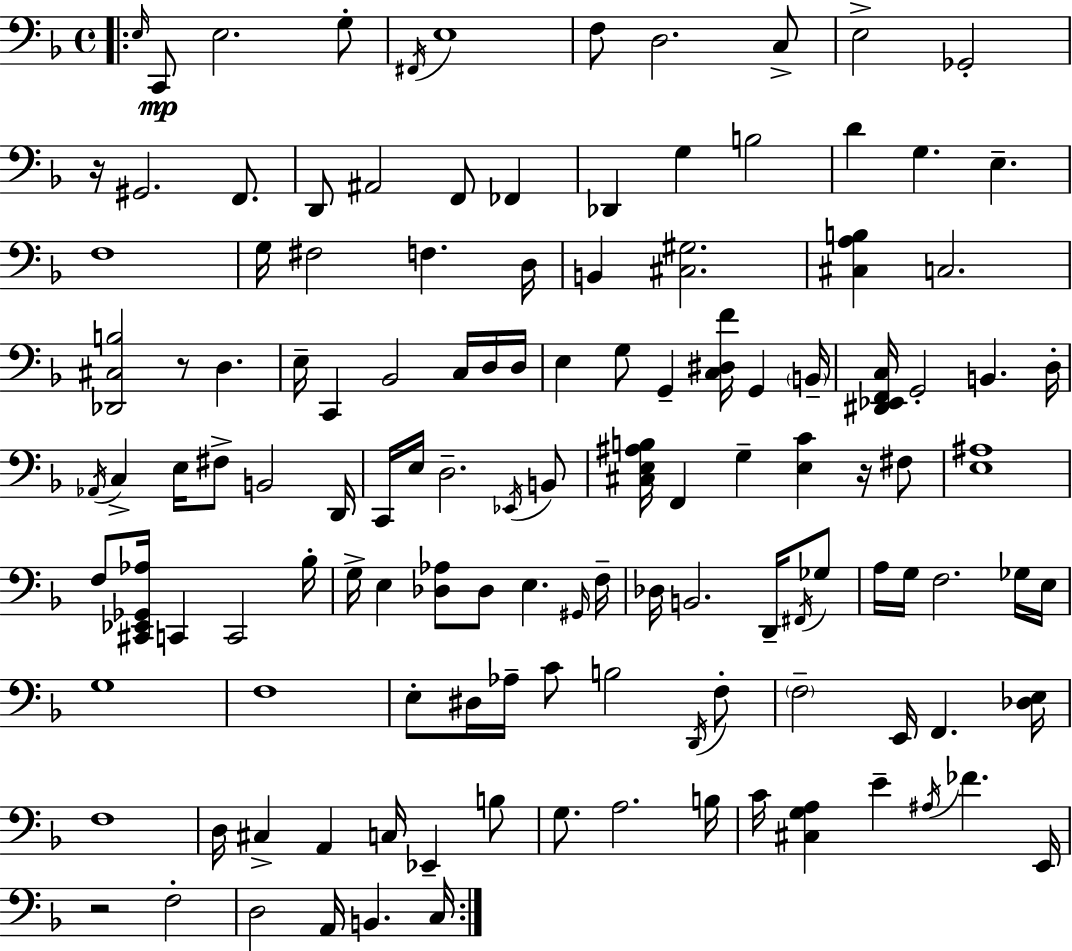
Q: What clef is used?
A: bass